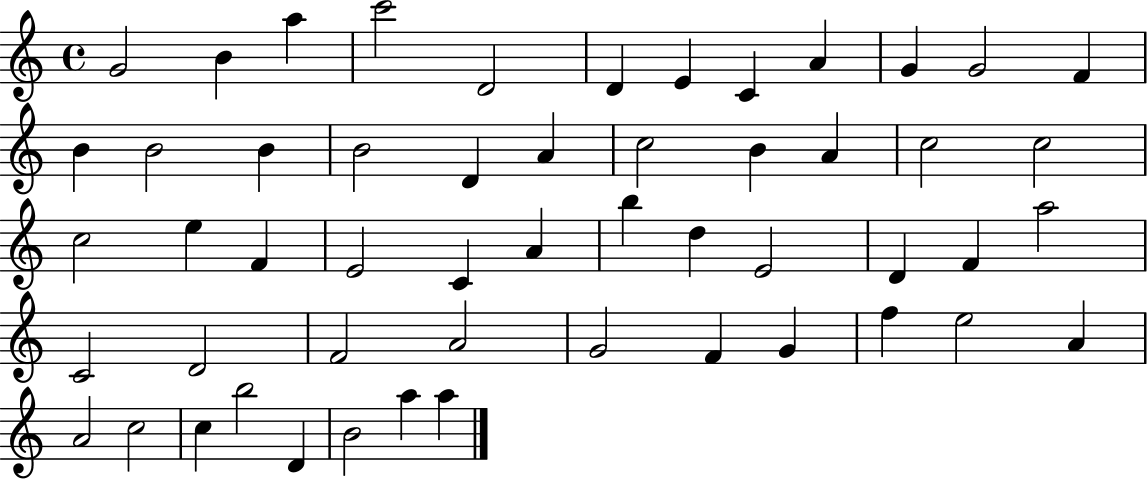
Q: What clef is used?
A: treble